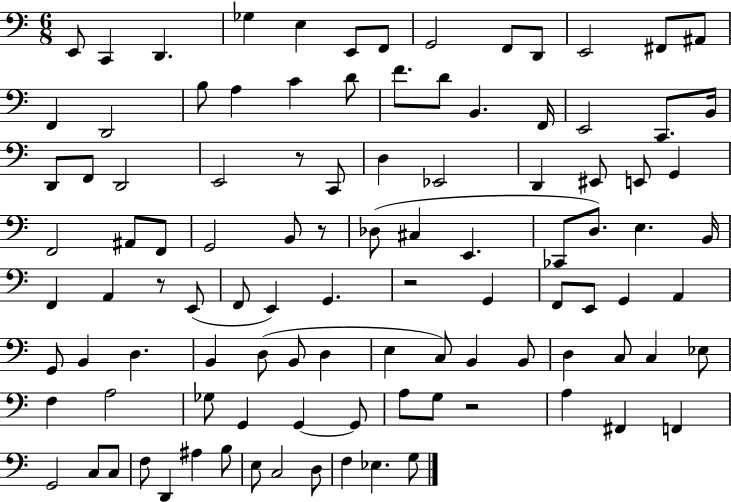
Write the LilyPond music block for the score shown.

{
  \clef bass
  \numericTimeSignature
  \time 6/8
  \key c \major
  e,8 c,4 d,4. | ges4 e4 e,8 f,8 | g,2 f,8 d,8 | e,2 fis,8 ais,8 | \break f,4 d,2 | b8 a4 c'4 d'8 | f'8. d'8 b,4. f,16 | e,2 c,8. b,16 | \break d,8 f,8 d,2 | e,2 r8 c,8 | d4 ees,2 | d,4 eis,8 e,8 g,4 | \break f,2 ais,8 f,8 | g,2 b,8 r8 | des8( cis4 e,4. | ces,8 d8.) e4. b,16 | \break f,4 a,4 r8 e,8( | f,8 e,4) g,4. | r2 g,4 | f,8 e,8 g,4 a,4 | \break g,8 b,4 d4. | b,4 d8( b,8 d4 | e4 c8) b,4 b,8 | d4 c8 c4 ees8 | \break f4 a2 | ges8 g,4 g,4~ g,8 | a8 g8 r2 | a4 fis,4 f,4 | \break g,2 c8 c8 | f8 d,4 ais4 b8 | e8 c2 d8 | f4 ees4. g8 | \break \bar "|."
}